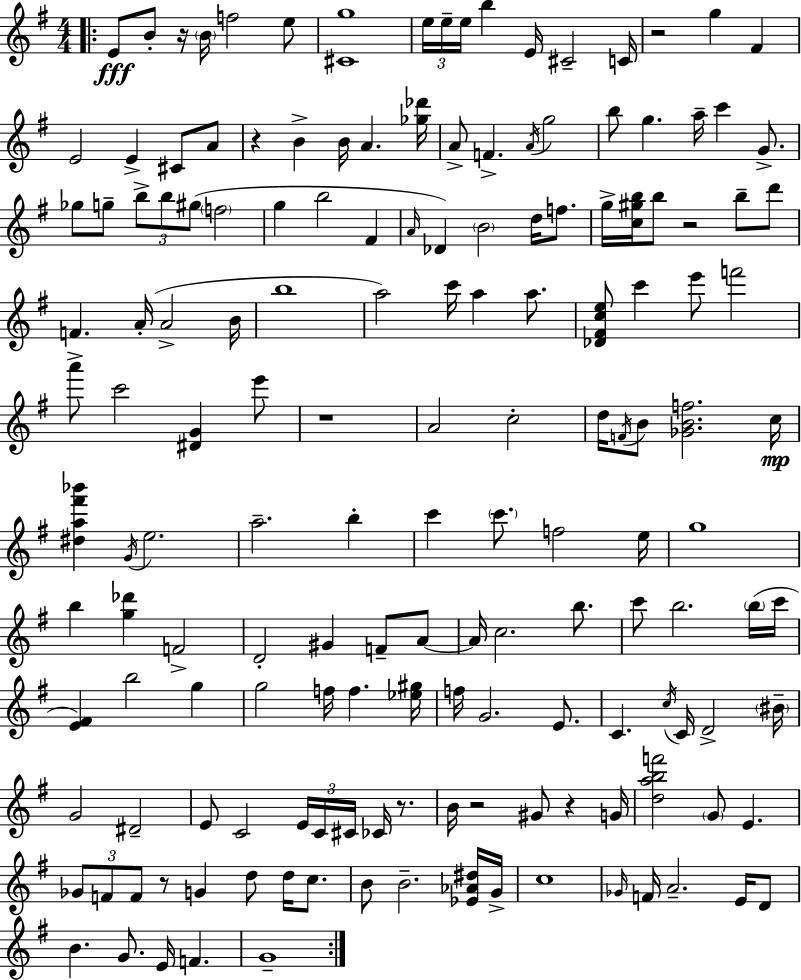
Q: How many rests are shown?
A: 9